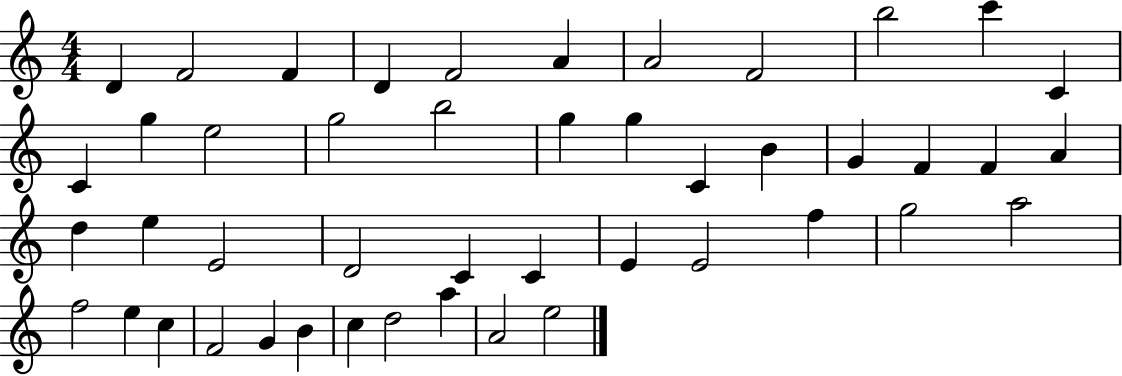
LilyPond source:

{
  \clef treble
  \numericTimeSignature
  \time 4/4
  \key c \major
  d'4 f'2 f'4 | d'4 f'2 a'4 | a'2 f'2 | b''2 c'''4 c'4 | \break c'4 g''4 e''2 | g''2 b''2 | g''4 g''4 c'4 b'4 | g'4 f'4 f'4 a'4 | \break d''4 e''4 e'2 | d'2 c'4 c'4 | e'4 e'2 f''4 | g''2 a''2 | \break f''2 e''4 c''4 | f'2 g'4 b'4 | c''4 d''2 a''4 | a'2 e''2 | \break \bar "|."
}